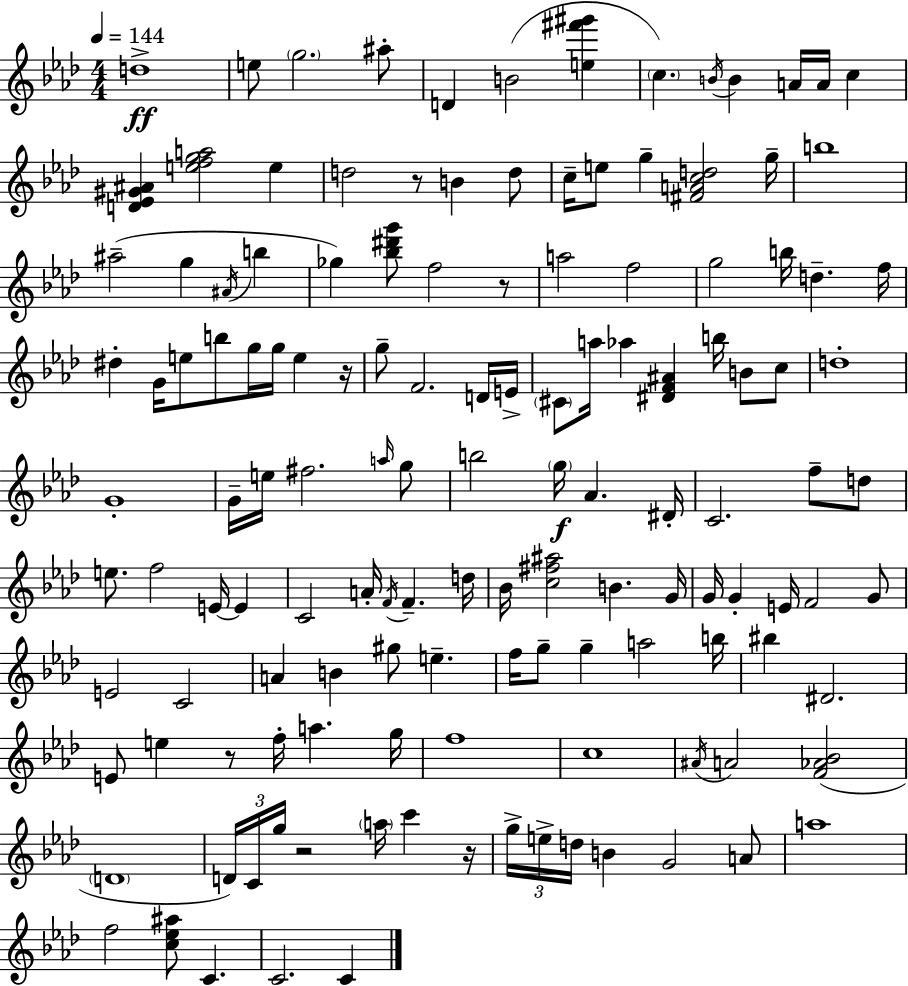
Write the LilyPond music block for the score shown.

{
  \clef treble
  \numericTimeSignature
  \time 4/4
  \key f \minor
  \tempo 4 = 144
  d''1->\ff | e''8 \parenthesize g''2. ais''8-. | d'4 b'2( <e'' fis''' gis'''>4 | \parenthesize c''4.) \acciaccatura { b'16 } b'4 a'16 a'16 c''4 | \break <d' ees' gis' ais'>4 <e'' f'' g'' a''>2 e''4 | d''2 r8 b'4 d''8 | c''16-- e''8 g''4-- <fis' a' c'' d''>2 g''16-- | b''1 | \break ais''2--( g''4 \acciaccatura { ais'16 } b''4 | ges''4) <bes'' dis''' g'''>8 f''2 r8 | a''2 f''2 | g''2 b''16 d''4.-- f''16 | \break dis''4-. g'16 e''8 b''8 g''16 g''16 e''4 r16 | g''8-- f'2. d'16 e'16-> | \parenthesize cis'8 a''16 aes''4 <dis' f' ais'>4 b''16 b'8 c''8 | d''1-. | \break g'1-. | g'16-- e''16 fis''2. \grace { a''16 } g''8 | b''2 \parenthesize g''16\f aes'4. dis'16-. | c'2. f''8-- d''8 | \break e''8. f''2 e'16~ e'4 | c'2 a'16-. \acciaccatura { f'16 } f'4.-- d''16 | bes'16 <c'' fis'' ais''>2 b'4. g'16 | g'16 g'4-. e'16 f'2 g'8 | \break e'2 c'2 | a'4 b'4 gis''8 e''4.-- | f''16 g''8-- g''4-- a''2 b''16 | bis''4 dis'2. | \break e'8 e''4 r8 f''16-. a''4. g''16 | f''1 | c''1 | \acciaccatura { ais'16 } a'2 <f' aes' bes'>2( | \break \parenthesize d'1 | \tuplet 3/2 { d'16) c'16 g''16 } r2 \parenthesize a''16 c'''4 r16 | \tuplet 3/2 { g''16-> e''16-> d''16 } b'4 g'2 a'8 | a''1 | \break f''2 <c'' ees'' ais''>8 c'4. | c'2. c'4 | \bar "|."
}